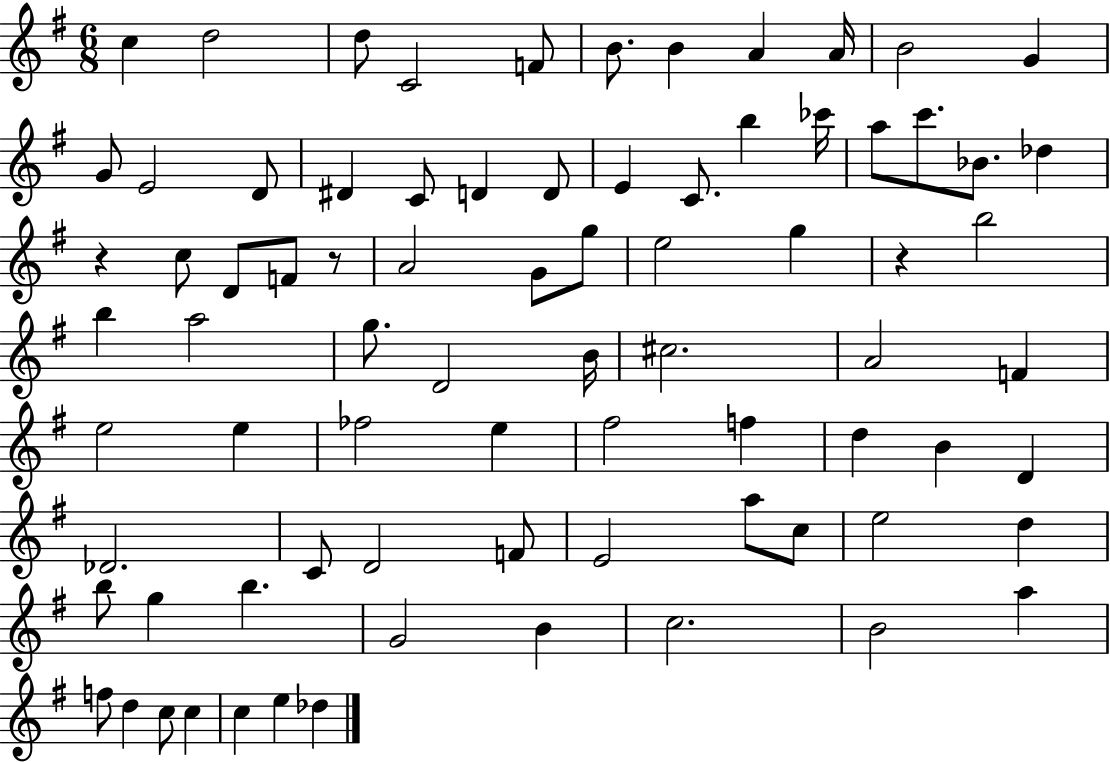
C5/q D5/h D5/e C4/h F4/e B4/e. B4/q A4/q A4/s B4/h G4/q G4/e E4/h D4/e D#4/q C4/e D4/q D4/e E4/q C4/e. B5/q Cb6/s A5/e C6/e. Bb4/e. Db5/q R/q C5/e D4/e F4/e R/e A4/h G4/e G5/e E5/h G5/q R/q B5/h B5/q A5/h G5/e. D4/h B4/s C#5/h. A4/h F4/q E5/h E5/q Fb5/h E5/q F#5/h F5/q D5/q B4/q D4/q Db4/h. C4/e D4/h F4/e E4/h A5/e C5/e E5/h D5/q B5/e G5/q B5/q. G4/h B4/q C5/h. B4/h A5/q F5/e D5/q C5/e C5/q C5/q E5/q Db5/q